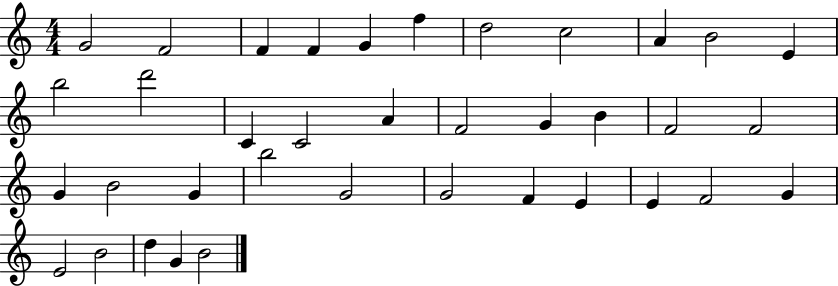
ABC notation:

X:1
T:
M:4/4
L:1/8
K:C
G4 F4 | F2 F2 G2 f2 | d4 c4 | A2 B4 E2 |
b4 d'4 | C2 C4 A2 | F4 G2 B2 | F4 F4 |
G2 B4 G2 | b4 G4 | G4 F2 E2 | E2 F4 G2 |
E4 B4 | d2 G2 B4 |]